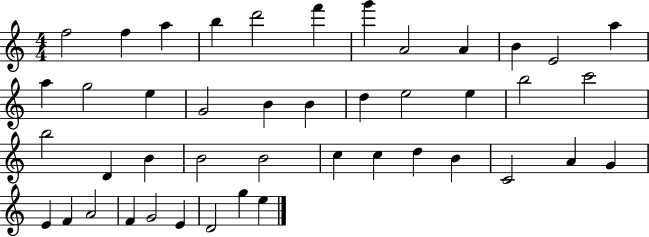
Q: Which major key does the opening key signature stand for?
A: C major